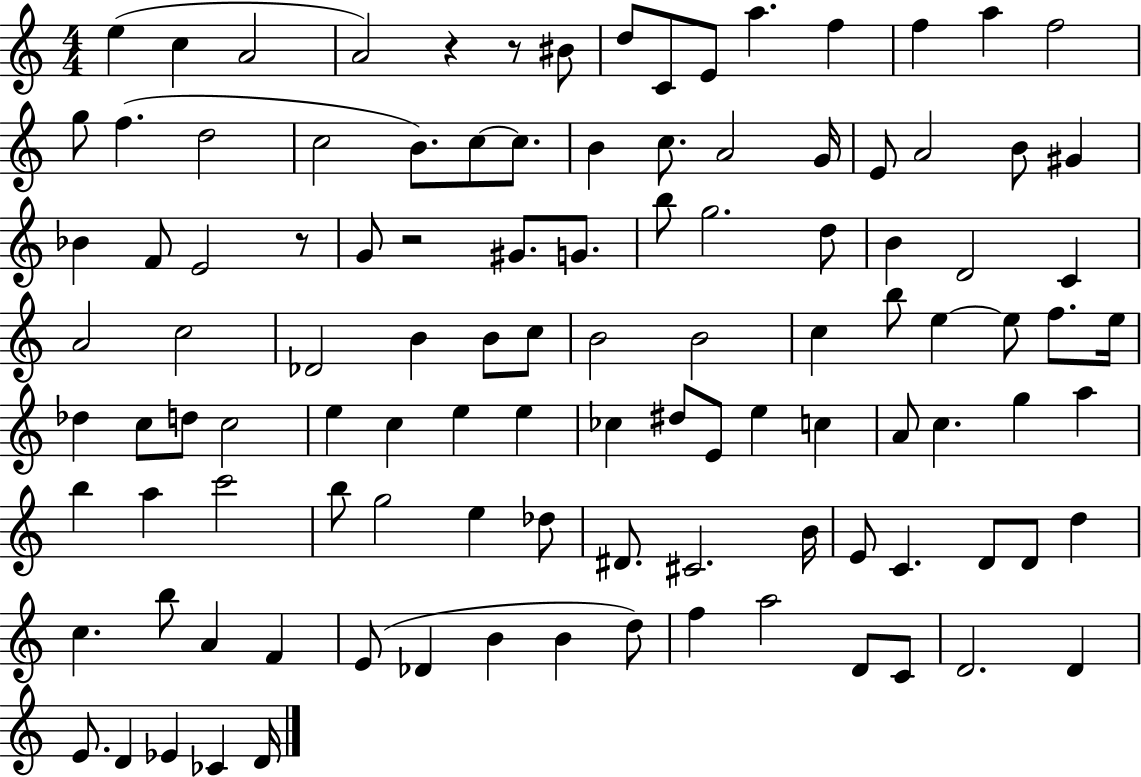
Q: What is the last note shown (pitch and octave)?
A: D4